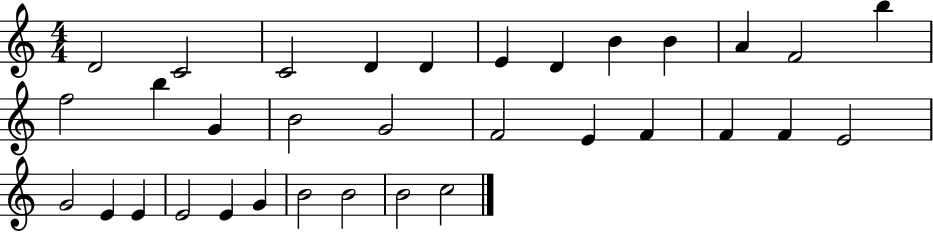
X:1
T:
M:4/4
L:1/8
K:C
D4 C4 | C4 D2 D2 | E2 D2 B2 B2 | A2 F4 b2 |
f4 b2 G2 | B4 G4 | F4 E2 F2 | F2 F2 E4 |
G4 E2 E2 | E4 E2 G2 | B4 B4 | B4 c4 |]